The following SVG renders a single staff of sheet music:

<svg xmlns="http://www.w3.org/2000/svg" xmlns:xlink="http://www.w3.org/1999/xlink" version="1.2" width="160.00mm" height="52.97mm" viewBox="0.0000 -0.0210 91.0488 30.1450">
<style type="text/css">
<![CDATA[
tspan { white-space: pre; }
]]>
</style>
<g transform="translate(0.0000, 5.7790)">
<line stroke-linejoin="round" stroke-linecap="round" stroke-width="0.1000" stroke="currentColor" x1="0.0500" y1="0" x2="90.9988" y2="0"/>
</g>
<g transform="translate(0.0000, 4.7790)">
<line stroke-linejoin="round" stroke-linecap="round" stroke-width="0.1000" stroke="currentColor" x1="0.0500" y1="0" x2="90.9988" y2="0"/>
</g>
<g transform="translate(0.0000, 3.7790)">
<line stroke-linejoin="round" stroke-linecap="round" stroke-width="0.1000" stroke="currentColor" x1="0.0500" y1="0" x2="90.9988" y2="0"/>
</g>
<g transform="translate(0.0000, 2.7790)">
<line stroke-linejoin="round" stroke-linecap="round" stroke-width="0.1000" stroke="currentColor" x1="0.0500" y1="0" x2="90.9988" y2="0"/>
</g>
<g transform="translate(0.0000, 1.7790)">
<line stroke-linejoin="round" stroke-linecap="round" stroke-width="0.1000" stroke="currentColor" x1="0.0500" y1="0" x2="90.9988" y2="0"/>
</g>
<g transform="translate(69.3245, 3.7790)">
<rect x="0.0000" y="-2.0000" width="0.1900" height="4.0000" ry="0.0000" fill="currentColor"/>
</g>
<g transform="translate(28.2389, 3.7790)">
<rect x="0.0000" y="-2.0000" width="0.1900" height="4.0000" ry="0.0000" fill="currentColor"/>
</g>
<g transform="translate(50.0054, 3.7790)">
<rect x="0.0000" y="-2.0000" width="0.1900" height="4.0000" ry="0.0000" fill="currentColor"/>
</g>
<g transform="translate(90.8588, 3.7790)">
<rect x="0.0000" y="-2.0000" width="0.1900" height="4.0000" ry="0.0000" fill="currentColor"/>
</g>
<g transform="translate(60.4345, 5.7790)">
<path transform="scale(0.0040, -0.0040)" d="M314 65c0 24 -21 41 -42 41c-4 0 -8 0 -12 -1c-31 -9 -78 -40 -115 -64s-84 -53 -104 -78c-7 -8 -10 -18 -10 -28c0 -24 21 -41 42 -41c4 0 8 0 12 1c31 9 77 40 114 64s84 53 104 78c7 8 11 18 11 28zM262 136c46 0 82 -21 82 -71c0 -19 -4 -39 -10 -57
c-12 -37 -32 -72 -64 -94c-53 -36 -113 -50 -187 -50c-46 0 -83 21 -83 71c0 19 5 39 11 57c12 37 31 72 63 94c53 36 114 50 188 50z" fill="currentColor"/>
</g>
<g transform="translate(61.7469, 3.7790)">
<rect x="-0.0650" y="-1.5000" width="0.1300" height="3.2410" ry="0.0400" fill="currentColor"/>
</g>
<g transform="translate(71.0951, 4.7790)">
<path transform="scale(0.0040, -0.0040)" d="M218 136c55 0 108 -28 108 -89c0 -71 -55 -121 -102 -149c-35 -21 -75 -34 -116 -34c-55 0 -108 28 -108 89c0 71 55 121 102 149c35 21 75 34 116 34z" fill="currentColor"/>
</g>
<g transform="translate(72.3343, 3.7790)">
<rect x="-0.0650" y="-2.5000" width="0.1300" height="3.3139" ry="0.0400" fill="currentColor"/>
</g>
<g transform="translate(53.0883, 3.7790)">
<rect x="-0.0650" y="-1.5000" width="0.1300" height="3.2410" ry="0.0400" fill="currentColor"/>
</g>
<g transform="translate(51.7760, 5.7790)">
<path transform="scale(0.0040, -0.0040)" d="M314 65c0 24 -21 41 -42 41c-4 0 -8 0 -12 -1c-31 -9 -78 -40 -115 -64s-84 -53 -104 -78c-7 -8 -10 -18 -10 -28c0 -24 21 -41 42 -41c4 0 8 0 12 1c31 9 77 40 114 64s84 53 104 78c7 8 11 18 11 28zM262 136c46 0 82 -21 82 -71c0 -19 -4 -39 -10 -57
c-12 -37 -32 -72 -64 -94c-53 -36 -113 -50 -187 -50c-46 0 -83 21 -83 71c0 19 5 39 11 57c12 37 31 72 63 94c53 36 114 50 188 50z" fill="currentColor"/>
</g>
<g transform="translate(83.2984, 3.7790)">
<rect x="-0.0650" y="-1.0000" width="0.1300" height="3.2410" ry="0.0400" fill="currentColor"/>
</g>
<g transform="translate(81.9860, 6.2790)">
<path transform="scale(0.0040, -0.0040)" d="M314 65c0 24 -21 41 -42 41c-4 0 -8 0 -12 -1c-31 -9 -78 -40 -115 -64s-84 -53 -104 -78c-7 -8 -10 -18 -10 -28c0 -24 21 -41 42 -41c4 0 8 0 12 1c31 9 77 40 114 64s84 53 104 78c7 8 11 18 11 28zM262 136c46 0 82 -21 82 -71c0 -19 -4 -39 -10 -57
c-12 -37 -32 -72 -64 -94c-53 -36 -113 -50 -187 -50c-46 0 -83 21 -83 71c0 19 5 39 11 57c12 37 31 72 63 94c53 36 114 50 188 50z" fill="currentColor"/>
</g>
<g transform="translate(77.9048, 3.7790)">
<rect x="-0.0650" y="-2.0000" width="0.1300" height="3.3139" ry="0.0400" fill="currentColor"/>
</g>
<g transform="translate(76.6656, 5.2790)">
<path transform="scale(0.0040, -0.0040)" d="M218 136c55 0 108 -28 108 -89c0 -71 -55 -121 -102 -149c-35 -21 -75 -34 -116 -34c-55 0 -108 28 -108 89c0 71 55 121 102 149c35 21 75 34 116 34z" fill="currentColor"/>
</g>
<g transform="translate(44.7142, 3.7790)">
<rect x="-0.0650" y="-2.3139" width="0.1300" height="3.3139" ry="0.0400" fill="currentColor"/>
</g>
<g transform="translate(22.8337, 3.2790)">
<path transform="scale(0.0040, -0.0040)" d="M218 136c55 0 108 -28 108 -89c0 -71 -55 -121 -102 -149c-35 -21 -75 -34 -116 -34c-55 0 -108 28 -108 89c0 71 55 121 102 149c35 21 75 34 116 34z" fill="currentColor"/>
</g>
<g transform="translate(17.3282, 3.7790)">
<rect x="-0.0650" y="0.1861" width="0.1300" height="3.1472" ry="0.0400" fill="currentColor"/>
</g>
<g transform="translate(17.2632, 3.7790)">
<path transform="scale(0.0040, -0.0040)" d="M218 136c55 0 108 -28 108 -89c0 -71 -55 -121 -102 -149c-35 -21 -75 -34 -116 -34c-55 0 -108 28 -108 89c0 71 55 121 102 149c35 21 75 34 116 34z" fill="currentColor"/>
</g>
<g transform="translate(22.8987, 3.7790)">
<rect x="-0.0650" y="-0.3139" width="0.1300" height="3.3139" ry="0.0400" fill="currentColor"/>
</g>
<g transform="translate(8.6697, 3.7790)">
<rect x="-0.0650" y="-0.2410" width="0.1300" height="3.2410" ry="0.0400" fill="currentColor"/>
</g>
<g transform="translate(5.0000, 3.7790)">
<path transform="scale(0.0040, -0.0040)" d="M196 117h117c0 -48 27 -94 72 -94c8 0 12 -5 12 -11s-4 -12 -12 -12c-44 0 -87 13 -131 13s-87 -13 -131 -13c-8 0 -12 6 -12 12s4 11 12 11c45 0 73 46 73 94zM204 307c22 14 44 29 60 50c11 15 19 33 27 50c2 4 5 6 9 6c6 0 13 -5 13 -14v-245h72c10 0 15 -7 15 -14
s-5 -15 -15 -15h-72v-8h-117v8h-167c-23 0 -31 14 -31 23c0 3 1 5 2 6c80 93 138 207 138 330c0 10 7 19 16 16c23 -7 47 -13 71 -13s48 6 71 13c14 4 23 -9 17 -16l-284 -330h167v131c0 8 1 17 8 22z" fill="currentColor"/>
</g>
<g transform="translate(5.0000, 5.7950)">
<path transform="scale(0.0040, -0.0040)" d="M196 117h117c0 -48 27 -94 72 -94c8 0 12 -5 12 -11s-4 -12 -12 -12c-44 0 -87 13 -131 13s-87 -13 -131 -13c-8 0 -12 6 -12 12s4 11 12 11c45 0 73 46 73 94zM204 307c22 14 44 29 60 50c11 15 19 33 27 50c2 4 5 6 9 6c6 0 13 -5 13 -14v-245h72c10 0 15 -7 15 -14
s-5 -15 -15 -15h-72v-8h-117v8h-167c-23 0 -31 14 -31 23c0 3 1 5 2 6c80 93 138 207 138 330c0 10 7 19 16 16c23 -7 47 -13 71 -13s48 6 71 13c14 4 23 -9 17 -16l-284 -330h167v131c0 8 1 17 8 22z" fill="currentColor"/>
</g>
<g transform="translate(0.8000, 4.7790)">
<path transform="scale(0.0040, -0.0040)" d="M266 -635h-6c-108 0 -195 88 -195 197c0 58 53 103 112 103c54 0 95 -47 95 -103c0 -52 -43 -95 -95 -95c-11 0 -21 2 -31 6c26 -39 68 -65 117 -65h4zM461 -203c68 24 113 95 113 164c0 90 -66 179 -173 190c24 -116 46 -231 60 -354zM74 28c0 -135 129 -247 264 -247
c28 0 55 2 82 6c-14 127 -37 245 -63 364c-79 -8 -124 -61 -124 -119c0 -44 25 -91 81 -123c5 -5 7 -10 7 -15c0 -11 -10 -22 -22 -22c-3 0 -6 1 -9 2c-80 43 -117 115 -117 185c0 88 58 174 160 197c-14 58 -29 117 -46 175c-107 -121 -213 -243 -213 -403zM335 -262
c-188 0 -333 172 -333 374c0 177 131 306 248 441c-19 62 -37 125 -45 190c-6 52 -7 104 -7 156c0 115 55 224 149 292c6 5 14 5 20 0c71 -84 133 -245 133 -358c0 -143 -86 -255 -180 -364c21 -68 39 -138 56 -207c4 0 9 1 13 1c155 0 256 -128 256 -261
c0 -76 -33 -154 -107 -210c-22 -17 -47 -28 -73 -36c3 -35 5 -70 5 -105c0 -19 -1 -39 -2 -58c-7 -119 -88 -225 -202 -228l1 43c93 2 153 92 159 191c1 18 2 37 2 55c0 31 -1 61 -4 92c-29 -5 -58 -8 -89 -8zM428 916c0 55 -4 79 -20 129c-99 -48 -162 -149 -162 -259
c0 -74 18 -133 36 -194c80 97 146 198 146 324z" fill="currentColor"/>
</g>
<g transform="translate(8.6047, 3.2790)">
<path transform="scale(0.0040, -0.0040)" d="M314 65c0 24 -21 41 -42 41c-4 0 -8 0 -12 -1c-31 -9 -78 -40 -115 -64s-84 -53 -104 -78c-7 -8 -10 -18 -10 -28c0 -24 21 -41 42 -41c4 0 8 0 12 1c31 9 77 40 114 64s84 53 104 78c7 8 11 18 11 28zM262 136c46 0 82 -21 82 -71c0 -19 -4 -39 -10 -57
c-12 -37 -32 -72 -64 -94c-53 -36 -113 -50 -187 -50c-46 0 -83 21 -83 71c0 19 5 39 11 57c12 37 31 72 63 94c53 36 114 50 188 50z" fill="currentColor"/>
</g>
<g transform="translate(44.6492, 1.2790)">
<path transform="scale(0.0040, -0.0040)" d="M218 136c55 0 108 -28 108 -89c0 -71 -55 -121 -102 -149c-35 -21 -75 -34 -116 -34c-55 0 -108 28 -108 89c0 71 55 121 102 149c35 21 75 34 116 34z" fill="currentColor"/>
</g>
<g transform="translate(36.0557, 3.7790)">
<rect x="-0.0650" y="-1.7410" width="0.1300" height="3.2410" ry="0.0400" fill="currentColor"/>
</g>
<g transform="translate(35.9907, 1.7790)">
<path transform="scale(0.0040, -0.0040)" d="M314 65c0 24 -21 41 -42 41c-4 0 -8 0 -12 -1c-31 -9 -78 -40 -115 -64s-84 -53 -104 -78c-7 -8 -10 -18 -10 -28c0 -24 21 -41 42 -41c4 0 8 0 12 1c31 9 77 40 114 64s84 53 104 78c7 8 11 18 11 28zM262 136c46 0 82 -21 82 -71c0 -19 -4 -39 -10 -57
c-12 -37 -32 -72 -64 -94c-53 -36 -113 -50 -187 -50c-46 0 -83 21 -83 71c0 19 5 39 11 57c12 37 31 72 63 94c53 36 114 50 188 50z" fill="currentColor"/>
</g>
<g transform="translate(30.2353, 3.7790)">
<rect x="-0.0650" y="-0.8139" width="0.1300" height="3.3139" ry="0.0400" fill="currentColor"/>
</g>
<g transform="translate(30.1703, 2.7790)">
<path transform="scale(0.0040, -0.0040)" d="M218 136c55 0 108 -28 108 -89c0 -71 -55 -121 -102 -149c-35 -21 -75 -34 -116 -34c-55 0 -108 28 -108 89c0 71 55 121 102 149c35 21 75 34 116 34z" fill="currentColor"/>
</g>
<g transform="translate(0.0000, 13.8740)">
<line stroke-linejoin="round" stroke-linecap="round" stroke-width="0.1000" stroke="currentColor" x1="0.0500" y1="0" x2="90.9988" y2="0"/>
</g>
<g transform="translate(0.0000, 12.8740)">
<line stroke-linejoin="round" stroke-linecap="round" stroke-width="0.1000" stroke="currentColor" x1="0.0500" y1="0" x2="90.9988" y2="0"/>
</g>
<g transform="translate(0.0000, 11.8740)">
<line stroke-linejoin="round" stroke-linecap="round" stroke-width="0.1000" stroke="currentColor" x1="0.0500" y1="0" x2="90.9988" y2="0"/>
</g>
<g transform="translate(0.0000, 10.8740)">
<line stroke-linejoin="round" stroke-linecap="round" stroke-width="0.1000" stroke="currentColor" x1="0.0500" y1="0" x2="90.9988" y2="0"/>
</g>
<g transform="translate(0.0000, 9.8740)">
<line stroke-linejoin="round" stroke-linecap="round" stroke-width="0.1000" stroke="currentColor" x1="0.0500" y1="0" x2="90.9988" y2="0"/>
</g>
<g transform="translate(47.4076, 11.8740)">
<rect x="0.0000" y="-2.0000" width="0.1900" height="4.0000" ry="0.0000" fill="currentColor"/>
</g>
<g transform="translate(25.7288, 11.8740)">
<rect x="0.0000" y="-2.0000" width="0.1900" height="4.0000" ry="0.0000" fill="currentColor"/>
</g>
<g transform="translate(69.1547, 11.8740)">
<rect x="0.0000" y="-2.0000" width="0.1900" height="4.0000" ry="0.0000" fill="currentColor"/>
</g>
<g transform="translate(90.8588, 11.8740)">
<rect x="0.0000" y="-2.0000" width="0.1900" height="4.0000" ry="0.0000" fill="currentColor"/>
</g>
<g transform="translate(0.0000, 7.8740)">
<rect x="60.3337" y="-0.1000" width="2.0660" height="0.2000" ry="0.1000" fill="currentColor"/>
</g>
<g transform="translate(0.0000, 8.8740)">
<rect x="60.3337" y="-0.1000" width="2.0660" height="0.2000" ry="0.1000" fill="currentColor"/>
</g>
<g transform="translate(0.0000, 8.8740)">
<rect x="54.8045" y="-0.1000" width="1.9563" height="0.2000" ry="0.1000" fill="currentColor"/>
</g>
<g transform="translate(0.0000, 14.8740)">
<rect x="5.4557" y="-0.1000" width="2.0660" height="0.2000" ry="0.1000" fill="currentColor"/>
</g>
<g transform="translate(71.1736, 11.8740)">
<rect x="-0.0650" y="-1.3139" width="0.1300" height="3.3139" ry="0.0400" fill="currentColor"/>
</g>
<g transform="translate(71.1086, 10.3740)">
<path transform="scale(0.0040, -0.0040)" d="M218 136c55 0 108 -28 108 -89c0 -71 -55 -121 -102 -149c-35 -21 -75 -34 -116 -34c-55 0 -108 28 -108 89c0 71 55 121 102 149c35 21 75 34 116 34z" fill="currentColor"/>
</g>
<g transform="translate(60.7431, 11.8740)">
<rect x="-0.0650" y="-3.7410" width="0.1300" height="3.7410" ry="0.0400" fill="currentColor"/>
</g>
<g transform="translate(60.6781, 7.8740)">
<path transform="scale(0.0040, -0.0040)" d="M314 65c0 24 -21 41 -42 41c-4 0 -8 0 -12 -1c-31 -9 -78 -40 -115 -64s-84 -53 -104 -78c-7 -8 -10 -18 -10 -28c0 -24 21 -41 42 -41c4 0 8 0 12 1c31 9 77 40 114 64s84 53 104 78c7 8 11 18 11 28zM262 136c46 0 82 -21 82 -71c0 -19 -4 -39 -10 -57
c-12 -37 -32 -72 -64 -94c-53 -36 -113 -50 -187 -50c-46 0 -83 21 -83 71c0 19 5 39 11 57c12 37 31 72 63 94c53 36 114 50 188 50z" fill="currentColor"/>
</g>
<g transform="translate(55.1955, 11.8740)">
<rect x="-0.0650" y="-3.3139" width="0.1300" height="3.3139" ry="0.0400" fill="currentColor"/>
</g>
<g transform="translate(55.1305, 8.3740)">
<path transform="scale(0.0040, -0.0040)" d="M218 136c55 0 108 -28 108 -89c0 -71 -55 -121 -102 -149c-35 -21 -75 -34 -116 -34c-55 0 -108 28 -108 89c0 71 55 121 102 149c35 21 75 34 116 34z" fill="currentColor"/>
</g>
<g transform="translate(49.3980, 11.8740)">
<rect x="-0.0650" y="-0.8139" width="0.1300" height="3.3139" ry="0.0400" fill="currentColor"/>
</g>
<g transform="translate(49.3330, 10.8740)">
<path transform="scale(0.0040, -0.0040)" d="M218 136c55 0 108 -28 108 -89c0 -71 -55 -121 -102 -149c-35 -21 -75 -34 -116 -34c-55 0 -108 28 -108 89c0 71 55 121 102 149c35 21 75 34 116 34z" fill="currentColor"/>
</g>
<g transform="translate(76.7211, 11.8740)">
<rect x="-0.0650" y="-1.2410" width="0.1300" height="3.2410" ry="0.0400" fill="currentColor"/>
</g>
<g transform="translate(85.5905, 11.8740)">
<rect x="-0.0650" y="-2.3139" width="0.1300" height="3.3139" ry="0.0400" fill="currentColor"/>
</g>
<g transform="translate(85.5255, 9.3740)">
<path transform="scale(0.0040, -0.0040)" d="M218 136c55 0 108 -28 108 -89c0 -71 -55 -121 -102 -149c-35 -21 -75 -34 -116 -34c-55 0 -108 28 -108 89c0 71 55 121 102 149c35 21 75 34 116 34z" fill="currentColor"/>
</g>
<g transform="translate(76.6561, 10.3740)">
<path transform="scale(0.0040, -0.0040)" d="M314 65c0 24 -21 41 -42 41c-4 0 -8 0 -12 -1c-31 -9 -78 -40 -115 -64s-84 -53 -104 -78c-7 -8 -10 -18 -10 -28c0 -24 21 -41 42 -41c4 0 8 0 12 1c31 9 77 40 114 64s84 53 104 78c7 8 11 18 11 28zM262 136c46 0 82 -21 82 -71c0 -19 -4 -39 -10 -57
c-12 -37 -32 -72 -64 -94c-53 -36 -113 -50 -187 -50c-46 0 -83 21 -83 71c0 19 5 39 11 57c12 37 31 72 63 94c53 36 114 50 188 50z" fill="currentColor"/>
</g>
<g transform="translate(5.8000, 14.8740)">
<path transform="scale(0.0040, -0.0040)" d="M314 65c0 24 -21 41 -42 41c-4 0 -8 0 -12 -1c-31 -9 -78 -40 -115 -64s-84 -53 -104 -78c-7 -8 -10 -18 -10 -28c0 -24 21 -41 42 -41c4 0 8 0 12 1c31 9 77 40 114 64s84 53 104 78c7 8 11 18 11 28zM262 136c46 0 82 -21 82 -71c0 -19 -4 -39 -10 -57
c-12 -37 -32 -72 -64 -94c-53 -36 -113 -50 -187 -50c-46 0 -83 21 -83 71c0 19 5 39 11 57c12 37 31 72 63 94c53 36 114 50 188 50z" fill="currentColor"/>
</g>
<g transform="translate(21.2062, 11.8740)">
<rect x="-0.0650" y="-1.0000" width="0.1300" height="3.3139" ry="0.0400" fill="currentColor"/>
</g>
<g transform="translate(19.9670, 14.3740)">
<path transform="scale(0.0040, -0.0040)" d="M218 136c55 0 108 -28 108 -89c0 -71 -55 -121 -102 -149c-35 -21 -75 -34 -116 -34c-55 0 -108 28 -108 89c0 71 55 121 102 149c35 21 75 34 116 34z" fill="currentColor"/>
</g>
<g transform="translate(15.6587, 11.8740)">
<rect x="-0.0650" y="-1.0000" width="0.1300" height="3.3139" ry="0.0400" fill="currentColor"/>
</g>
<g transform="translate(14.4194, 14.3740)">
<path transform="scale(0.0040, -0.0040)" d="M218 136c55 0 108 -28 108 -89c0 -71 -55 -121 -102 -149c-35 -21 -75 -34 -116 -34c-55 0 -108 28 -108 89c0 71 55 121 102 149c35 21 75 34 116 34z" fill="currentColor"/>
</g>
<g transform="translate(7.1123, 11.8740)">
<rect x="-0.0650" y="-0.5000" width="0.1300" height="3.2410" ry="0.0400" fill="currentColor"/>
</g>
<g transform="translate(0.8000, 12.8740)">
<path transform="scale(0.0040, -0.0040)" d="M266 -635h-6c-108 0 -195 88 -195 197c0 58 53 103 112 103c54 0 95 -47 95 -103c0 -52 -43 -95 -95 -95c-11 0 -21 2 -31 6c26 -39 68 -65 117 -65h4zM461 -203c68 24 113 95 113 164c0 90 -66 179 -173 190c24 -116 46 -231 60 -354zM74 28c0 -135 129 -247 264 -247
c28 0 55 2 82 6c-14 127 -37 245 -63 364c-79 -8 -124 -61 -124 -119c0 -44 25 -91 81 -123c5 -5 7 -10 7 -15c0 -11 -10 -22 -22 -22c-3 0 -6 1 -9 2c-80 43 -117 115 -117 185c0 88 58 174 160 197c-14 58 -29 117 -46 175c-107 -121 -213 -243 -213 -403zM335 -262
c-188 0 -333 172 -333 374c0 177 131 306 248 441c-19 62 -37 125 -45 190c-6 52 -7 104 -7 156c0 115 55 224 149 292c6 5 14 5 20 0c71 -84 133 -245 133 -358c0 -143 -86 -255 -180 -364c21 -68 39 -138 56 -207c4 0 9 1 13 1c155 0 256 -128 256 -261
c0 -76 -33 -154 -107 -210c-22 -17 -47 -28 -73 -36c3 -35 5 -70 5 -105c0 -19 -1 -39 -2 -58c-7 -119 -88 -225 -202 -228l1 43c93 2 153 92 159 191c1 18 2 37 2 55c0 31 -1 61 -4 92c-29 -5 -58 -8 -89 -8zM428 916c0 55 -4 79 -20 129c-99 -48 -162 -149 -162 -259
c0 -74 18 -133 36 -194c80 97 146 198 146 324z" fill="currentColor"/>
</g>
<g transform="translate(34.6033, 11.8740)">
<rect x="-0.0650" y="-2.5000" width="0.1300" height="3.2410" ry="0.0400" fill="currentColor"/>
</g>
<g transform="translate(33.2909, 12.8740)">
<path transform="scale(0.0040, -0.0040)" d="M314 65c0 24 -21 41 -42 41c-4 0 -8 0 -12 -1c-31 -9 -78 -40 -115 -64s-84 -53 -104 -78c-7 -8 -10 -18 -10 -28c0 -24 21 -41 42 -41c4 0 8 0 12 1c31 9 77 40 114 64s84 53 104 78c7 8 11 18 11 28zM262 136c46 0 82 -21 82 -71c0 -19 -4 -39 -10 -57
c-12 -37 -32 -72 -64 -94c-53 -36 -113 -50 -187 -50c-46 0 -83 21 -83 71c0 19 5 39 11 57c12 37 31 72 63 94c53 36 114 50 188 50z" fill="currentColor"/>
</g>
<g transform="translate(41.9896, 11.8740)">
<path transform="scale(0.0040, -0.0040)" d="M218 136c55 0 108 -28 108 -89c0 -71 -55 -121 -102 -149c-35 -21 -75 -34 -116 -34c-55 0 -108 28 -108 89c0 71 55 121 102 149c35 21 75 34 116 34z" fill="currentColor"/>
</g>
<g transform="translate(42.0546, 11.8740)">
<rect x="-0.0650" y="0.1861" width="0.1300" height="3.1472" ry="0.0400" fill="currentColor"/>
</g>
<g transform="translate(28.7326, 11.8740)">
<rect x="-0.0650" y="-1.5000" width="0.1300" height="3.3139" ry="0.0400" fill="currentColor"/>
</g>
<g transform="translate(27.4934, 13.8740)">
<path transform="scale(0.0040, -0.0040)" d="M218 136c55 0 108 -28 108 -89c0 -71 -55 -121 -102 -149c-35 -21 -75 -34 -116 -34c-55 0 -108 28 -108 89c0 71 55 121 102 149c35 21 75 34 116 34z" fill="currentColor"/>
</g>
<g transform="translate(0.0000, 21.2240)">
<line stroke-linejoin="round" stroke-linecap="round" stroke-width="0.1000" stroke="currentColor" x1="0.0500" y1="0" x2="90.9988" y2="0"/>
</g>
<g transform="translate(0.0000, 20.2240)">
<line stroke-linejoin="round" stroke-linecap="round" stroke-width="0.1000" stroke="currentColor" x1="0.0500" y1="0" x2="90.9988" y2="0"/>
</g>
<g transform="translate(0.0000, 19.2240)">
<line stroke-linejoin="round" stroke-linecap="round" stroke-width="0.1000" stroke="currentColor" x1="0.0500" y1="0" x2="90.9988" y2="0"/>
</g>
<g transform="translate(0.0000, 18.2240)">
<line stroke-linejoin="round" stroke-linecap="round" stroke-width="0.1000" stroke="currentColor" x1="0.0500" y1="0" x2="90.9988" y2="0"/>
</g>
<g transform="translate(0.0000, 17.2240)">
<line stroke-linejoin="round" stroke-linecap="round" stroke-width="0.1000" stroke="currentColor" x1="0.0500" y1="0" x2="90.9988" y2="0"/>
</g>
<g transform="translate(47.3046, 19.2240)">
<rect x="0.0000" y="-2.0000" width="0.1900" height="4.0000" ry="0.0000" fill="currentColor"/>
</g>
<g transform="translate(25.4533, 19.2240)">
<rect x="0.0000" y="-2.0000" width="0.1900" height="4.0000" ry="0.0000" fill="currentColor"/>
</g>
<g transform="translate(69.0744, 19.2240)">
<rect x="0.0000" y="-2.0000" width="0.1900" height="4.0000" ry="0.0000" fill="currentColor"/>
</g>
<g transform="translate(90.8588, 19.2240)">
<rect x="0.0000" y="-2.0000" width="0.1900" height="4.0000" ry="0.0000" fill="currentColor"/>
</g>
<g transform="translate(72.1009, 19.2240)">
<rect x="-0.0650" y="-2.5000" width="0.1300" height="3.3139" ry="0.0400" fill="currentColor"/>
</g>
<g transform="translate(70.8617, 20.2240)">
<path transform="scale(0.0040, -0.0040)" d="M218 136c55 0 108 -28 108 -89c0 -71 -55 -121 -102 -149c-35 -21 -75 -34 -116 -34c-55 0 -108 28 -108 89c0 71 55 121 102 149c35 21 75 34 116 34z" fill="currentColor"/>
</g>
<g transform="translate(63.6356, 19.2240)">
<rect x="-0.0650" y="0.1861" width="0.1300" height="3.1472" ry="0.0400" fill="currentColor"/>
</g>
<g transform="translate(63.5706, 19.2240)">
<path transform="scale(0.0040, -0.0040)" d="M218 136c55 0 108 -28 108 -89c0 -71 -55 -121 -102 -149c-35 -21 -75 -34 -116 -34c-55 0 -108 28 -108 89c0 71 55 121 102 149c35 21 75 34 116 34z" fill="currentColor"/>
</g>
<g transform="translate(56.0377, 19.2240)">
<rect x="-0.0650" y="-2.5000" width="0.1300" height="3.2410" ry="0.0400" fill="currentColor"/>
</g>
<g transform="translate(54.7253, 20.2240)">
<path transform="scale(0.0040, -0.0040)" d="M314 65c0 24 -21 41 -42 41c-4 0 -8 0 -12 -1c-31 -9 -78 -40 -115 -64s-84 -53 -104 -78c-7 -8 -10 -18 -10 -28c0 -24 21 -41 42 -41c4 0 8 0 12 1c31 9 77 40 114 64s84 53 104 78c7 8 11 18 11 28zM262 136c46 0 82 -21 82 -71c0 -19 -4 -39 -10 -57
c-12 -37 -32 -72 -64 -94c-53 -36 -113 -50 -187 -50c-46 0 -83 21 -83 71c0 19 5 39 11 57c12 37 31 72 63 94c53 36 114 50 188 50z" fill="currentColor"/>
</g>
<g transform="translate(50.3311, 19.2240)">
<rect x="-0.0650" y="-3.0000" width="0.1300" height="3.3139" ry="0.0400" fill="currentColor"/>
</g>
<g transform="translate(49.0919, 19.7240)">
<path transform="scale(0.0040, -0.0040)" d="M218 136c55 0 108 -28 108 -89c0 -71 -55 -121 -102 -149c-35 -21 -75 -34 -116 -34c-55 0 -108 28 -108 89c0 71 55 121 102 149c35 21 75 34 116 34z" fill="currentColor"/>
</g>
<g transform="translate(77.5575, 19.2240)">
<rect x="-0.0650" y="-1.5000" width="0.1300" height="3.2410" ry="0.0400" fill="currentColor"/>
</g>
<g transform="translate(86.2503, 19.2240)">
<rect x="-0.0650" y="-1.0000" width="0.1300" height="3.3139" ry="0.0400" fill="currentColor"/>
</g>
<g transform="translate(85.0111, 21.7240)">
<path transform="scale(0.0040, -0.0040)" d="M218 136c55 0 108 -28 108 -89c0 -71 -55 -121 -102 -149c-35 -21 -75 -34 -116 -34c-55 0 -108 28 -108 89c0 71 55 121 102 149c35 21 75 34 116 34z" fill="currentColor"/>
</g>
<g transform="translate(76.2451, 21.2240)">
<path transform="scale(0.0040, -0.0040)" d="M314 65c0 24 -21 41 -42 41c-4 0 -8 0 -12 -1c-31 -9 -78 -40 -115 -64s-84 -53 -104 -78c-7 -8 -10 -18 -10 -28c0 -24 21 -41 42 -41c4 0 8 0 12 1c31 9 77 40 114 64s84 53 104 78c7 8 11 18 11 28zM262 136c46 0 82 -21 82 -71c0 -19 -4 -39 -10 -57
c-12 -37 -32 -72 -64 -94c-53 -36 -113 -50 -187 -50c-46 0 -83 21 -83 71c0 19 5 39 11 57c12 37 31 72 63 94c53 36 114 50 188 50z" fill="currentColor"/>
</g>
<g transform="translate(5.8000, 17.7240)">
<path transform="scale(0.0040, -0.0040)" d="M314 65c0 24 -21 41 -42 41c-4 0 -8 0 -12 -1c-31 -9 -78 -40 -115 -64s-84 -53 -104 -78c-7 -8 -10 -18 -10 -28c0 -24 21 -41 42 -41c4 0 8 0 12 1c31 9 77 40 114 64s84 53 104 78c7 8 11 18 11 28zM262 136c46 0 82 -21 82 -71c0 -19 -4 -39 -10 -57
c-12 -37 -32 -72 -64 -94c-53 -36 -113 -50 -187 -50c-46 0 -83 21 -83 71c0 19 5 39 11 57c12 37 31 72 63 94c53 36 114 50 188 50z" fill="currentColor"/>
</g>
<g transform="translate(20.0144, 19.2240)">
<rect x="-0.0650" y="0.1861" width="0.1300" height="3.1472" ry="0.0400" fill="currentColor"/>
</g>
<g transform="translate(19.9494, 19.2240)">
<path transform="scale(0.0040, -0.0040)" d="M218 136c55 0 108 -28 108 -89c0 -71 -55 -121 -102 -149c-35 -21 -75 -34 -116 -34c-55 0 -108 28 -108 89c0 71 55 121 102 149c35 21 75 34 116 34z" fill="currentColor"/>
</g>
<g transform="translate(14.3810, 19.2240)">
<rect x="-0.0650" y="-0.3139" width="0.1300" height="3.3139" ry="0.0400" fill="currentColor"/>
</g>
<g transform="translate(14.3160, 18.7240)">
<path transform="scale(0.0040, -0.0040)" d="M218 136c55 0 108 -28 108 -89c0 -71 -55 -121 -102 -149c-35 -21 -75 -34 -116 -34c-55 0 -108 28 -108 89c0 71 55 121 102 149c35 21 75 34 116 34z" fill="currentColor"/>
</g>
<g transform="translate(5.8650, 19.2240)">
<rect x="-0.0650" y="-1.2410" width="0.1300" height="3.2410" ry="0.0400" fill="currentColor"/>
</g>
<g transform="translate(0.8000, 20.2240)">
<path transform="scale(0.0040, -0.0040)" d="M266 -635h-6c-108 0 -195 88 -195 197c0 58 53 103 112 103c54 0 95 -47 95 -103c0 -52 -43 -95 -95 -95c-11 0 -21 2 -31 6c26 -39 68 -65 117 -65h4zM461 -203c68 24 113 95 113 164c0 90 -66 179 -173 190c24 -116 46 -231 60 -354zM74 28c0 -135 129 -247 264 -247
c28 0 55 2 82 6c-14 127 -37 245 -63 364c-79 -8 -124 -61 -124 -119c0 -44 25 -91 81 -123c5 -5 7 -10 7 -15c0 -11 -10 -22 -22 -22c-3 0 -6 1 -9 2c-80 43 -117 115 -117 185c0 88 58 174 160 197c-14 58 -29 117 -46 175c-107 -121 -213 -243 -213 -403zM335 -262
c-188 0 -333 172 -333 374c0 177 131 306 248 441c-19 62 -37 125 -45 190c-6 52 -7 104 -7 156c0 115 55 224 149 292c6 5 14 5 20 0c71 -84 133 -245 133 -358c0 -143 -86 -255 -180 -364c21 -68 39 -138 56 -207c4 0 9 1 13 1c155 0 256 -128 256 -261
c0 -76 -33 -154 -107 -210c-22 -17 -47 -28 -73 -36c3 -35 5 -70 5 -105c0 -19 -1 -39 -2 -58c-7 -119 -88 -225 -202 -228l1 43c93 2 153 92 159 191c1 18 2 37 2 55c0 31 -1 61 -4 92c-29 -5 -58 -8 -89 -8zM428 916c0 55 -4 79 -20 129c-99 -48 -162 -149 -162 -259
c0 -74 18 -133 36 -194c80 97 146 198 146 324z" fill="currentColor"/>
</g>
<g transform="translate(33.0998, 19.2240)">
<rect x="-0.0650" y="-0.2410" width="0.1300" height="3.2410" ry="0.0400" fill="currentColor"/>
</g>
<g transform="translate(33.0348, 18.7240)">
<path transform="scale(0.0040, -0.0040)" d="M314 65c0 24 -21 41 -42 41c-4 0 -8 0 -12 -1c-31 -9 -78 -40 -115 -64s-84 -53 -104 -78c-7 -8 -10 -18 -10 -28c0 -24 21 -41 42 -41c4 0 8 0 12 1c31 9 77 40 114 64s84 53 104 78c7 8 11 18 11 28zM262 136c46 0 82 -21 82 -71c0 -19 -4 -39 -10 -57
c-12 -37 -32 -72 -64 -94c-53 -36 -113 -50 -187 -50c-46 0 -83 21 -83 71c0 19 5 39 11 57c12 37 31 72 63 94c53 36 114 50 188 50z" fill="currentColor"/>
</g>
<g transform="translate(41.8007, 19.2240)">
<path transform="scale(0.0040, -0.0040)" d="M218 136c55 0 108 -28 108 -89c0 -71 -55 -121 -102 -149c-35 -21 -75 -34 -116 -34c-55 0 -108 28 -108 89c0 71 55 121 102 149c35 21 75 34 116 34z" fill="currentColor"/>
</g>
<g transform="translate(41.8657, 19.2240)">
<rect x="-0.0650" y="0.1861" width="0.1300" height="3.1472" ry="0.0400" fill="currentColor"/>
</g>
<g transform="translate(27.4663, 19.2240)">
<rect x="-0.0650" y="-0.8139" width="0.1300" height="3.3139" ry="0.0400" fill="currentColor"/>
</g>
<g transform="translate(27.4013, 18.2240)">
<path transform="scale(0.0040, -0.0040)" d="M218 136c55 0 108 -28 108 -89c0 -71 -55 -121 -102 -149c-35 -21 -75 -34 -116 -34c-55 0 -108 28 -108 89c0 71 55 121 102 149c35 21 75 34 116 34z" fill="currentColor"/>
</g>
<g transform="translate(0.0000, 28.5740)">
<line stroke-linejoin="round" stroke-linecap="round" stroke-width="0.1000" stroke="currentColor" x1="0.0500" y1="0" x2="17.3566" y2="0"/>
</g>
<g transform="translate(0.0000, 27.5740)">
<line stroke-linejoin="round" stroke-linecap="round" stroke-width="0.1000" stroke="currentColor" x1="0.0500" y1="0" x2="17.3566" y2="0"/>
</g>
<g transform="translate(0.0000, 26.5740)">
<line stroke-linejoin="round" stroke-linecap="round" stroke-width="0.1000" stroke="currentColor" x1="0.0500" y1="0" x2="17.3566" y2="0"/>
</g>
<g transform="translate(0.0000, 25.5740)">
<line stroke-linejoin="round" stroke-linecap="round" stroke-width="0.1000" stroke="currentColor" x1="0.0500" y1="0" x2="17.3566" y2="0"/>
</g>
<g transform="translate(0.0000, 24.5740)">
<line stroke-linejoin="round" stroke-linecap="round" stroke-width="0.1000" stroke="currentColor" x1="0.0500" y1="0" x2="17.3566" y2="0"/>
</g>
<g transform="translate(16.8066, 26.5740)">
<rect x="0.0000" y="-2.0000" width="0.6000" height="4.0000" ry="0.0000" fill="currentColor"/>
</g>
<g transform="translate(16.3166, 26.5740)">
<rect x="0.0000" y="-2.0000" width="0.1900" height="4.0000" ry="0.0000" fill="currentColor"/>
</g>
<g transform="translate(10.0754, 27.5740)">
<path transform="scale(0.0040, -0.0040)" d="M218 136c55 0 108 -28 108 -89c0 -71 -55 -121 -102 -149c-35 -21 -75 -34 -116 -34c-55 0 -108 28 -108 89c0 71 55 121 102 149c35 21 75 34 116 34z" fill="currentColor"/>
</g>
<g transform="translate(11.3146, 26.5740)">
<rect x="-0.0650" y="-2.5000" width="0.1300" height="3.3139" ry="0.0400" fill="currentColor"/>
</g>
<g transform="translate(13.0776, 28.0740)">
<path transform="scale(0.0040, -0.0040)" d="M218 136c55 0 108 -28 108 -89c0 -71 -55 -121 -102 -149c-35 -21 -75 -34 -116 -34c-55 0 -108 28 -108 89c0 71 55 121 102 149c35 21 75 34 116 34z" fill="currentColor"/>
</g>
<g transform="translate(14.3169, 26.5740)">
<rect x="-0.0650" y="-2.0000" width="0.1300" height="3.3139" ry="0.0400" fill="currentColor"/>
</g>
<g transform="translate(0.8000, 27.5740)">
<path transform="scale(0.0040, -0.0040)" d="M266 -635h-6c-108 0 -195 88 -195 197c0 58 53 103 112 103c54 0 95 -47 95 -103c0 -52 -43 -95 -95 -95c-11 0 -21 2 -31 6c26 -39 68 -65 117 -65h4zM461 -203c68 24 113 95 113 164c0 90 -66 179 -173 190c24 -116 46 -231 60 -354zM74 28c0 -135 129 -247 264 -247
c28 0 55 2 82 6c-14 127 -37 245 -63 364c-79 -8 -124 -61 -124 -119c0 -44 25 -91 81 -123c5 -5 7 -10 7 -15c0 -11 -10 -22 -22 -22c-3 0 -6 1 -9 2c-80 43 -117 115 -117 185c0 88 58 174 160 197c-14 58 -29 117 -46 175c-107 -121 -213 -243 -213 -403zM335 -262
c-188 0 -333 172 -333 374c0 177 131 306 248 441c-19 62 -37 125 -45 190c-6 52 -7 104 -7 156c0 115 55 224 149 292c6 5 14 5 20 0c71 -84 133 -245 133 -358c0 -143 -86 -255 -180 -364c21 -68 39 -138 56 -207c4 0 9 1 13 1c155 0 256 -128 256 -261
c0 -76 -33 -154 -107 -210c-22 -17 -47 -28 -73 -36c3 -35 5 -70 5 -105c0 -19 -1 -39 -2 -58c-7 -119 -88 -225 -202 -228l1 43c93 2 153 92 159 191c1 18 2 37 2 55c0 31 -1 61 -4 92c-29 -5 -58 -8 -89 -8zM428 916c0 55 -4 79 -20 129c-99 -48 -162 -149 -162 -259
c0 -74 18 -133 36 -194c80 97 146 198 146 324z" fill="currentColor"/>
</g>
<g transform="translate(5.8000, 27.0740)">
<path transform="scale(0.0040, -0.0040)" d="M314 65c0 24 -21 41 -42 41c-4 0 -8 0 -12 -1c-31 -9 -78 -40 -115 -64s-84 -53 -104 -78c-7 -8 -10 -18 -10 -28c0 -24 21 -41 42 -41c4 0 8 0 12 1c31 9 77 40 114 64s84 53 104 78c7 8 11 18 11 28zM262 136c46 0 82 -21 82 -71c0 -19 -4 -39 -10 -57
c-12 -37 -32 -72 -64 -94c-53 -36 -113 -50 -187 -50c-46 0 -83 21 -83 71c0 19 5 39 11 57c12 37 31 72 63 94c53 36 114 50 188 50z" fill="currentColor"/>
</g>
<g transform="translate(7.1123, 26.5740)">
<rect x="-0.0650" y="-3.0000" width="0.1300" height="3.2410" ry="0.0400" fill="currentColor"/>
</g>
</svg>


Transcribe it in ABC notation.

X:1
T:
M:4/4
L:1/8
K:C
c4 B2 c2 | d2 f4 g2 | E4 E4 | G2 F2 D4 |
C4 D2 D2 | E2 G4 B2 | d2 b2 c'4 | e2 e4 g2 |
e4 c2 B2 | d2 c4 B2 | A2 G4 B2 | G2 E4 D2 |
A4 G2 F2 |]